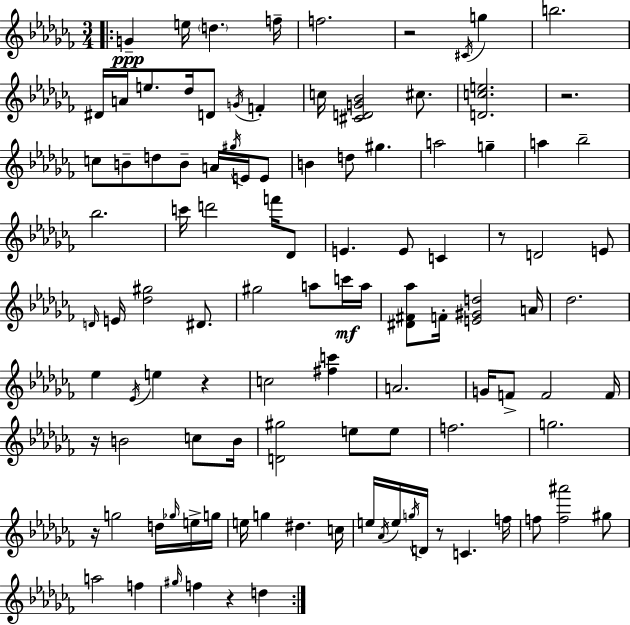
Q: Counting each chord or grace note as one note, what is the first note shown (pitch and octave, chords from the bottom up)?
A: G4